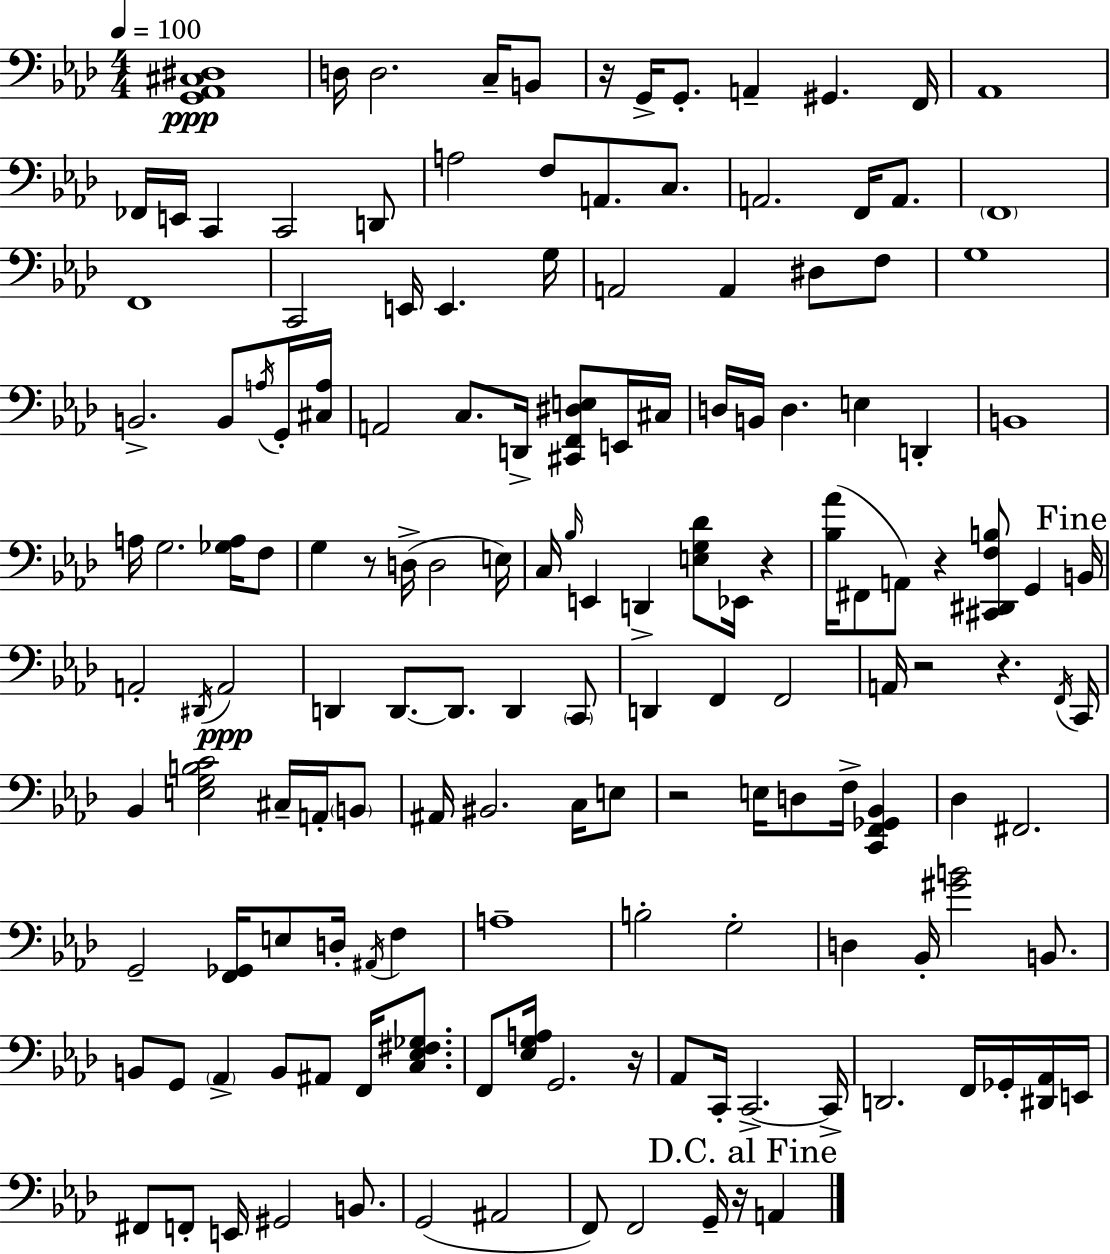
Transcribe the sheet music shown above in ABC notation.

X:1
T:
M:4/4
L:1/8
Q:1/4=100
K:Ab clef=bass
!ppp![G,,A,,^C,^D,]8 | =D,/2 =D,6 !tenuto!C,/2 =B,, | z/2 !accent!G,,/2 .G,,3/2 !tenuto!=A,,2 ^G,,3 F,,/2 | A,,8 |
_F,,/2 =E,,/2 C,,2 C,,4 =D,, | =A,4 F, =A,,3/2 C,3/2 | =A,,6 F,,/2 =A,,3/2 | F,,8 |
F,,8 | C,,4 =E,,/2 =E,,3 G,/2 | =A,,4 =A,,2 ^D, F, | G,8 |
!accent!=B,,6 =B,, {/=A,/2} .G,,/2 [^C,=A,]/2 | =A,,4 C,3/2 !accent!=D,,/2 [^C,,F,,^D,=E,] =E,,/2 ^C,/2 | =D,/2 =B,,/2 =D,3 =E,2 .=D,,2 | =B,,8 |
=A,/2 G,6 [_G,=A,]/2 F, | G,2 z (!accent!=D,/2 =D,4 =E,/2) | C,/2 {B,/2} =E,,2 !accent!=D,,2 [=E,G,_D] _E,,/2 z2 | ([B,A]/2 ^F,, =A,,) z2 [^C,,^D,,=F,=B,] G,,2 =B,,/2 "^Fine"|
.=A,,4 {/^D,,/2} !ppp!=A,,4 | =D,,2 =D,,3/2- =D,,3/2 =D,,2 C,, | =D,,2 F,,2 F,,4 | =A,,/2 z4 z3 {/F,,/2} C,,/2 |
B,,2 [=E,G,=B,C]4 !tenuto!^C,/2 .=A,,/2 =B,, | ^A,,/2 ^B,,6 C,/2 =E, | z4 =E,/2 =D, !accent!F,/2 [C,,F,,_G,,B,,]2 | D,2 ^F,,6 |
!tenuto!G,,4 [F,,_G,,]/2 =E, .=D,/2 {/^A,,/2} F,2 | !tenuto!=A,8 | .=B,4 .G,4 | =D,2 .B,,/2 [^G=B]4 =B,,3/2 |
=B,, G,, !accent!A,,2 =B,, ^A,, F,,/2 [C,E,^F,_G,]3/2 | F,, [E,G,=A,]/2 G,,6 z/2 | A,, .C,,/2 !accent!C,,6- !accent!C,,/2 | =D,,6 F,,/2 ._G,,/2 [^D,,A,,]/2 =E,,/2 |
^F,, .=F,, =E,,/2 ^G,,4 =B,,3/2 | (G,,4 ^A,,4 | F,,) F,,4 !tenuto!G,,/2 z/2 =A,,2 "^D.C. al Fine"|]